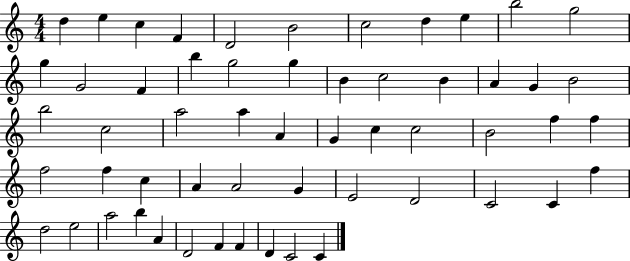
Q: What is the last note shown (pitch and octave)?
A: C4